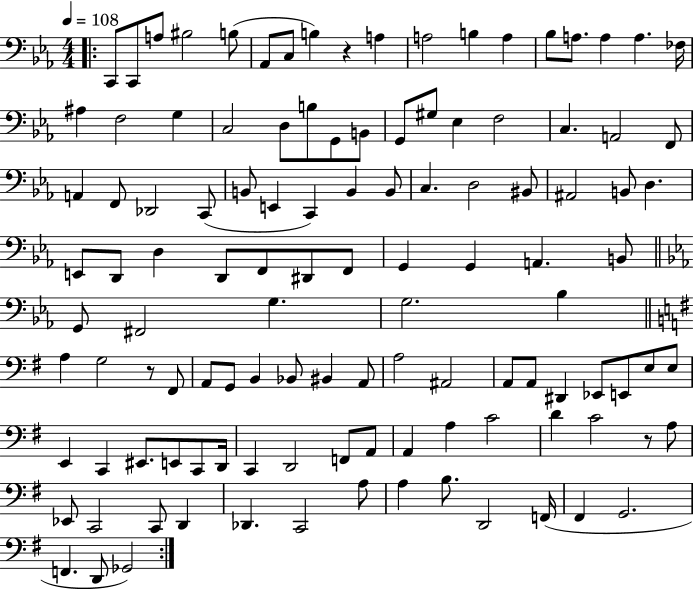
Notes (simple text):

C2/e C2/e A3/e B#3/h B3/e Ab2/e C3/e B3/q R/q A3/q A3/h B3/q A3/q Bb3/e A3/e. A3/q A3/q. Fb3/s A#3/q F3/h G3/q C3/h D3/e B3/e G2/e B2/e G2/e G#3/e Eb3/q F3/h C3/q. A2/h F2/e A2/q F2/e Db2/h C2/e B2/e E2/q C2/q B2/q B2/e C3/q. D3/h B#2/e A#2/h B2/e D3/q. E2/e D2/e D3/q D2/e F2/e D#2/e F2/e G2/q G2/q A2/q. B2/e G2/e F#2/h G3/q. G3/h. Bb3/q A3/q G3/h R/e F#2/e A2/e G2/e B2/q Bb2/e B#2/q A2/e A3/h A#2/h A2/e A2/e D#2/q Eb2/e E2/e E3/e E3/e E2/q C2/q E#2/e. E2/e C2/e D2/s C2/q D2/h F2/e A2/e A2/q A3/q C4/h D4/q C4/h R/e A3/e Eb2/e C2/h C2/e D2/q Db2/q. C2/h A3/e A3/q B3/e. D2/h F2/s F#2/q G2/h. F2/q. D2/e Gb2/h